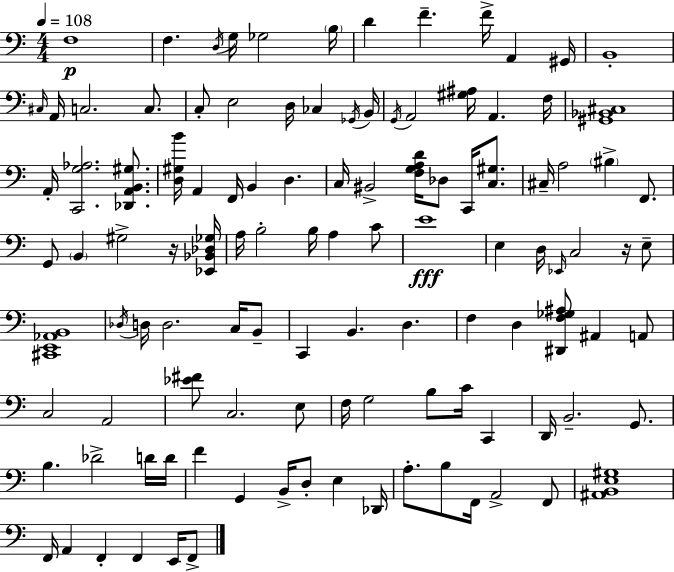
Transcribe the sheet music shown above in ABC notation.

X:1
T:
M:4/4
L:1/8
Q:1/4=108
K:C clef=bass
!p!F,8 | F,3 {/D,/2} G,/2 _G,4 B,/2 | D2 !tenuto!F3 !accent!F/2 A,,2 ^G,,/2 | .B,,8 |
{^C,/2} A,,/2 =C,6 =C,3/2 | .C, E,4 D,/2 _C,2 {/_G,,/2} B,,/2 | {/G,,/2} A,,4 [^G,^A,]/2 =A,,3 F,/2 | [^G,,_B,,^C,]8 |
.A,,/2 [C,,G,_A,]6 [_D,,=A,,B,,^G,]3/2 | [D,^G,B]/2 A,,2 F,,/2 B,,2 D,3 | C,/2 !accent!^B,,4 [F,G,A,D]/2 _D, C,,/2 [C,^G,]3/2 | !tenuto!^C,/2 A,4 !accent!^B,2 F,,3/2 |
G,, B,,2 !accent!^G,4 z/2 [_E,,_B,,_D,_G,]/2 | A,/2 .B,4 B,/2 A,2 C | !fff!E8 | E,2 D,/2 {_E,,/2} C,4 z/2 !tenuto!=E, |
[^C,,E,,_A,,B,,]8 | {/_D,/2} =D,/2 =D,6 C,/2 !tenuto!B,, | C,,2 B,,3 D,3 | F,2 D,2 [^D,,F,_G,^A,] ^A,,2 =A,, |
C,4 A,,4 | [_E^F] C,6 =E, | F,/2 G,4 B, C/2 C,,2 | D,,/2 !tenuto!B,,6 G,,3/2 |
B,3 !accent!_D4 =D/2 =D/2 | F2 G,,2 !accent!B,,/2 .D, E,2 _D,,/2 | .A,3/2 B, F,,/2 !accent!A,,4 F,, | [^A,,B,,E,^G,]8 |
F,,/2 A,,2 .F,,2 F,,2 E,,/2 !accent!F,, |]